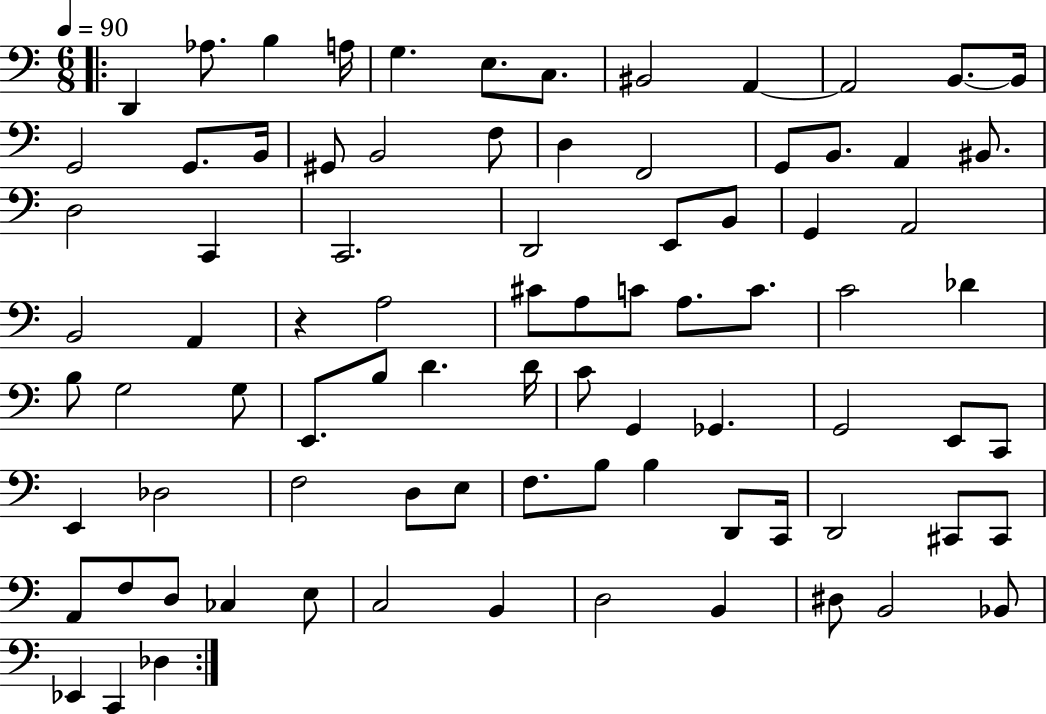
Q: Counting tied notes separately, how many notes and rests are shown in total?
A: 84